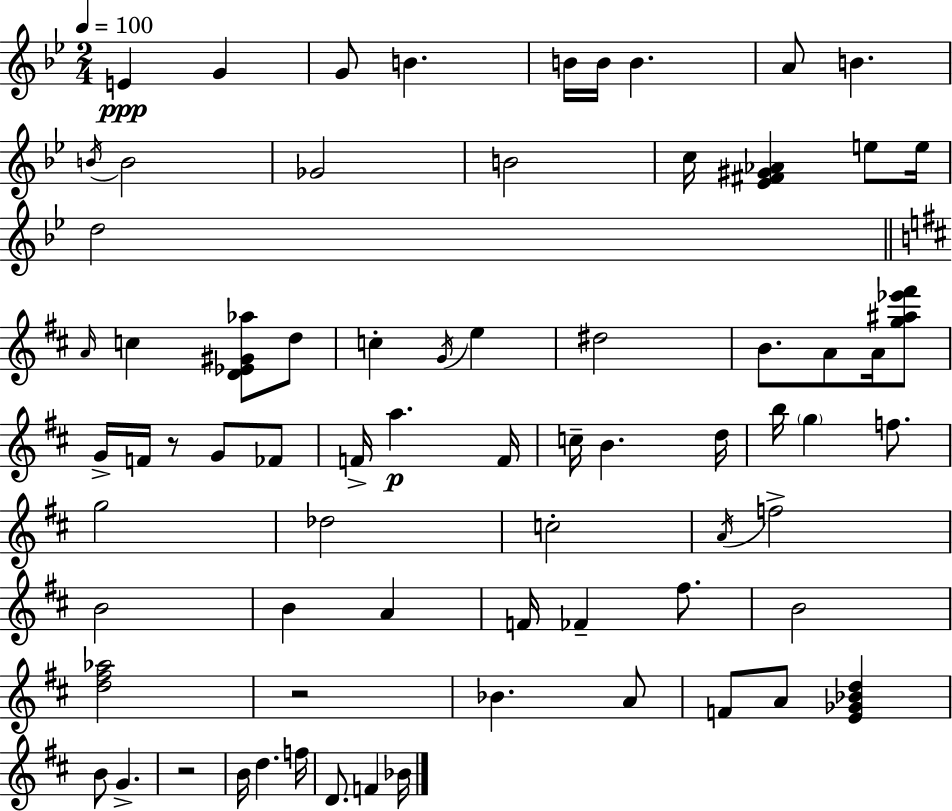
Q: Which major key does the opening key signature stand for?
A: Bb major